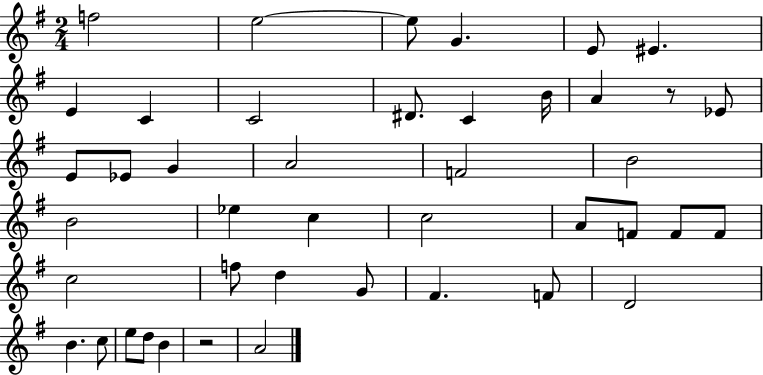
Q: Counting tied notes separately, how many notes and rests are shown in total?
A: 43